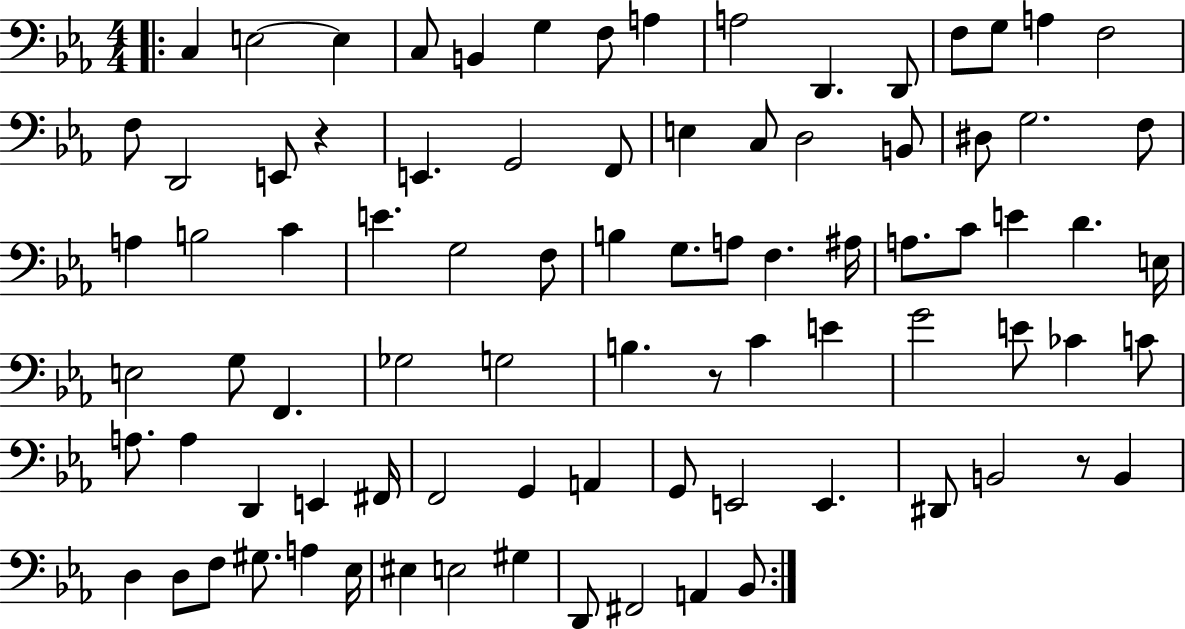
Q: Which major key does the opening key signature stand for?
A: Eb major